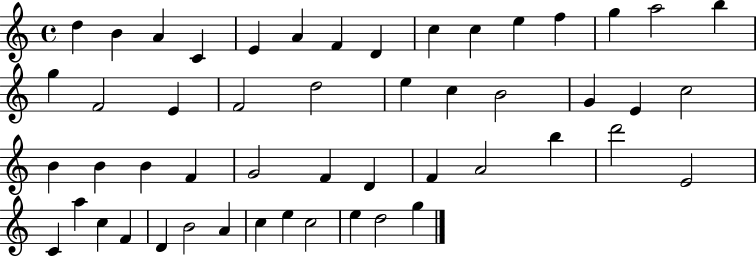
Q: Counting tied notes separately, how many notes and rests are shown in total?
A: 51